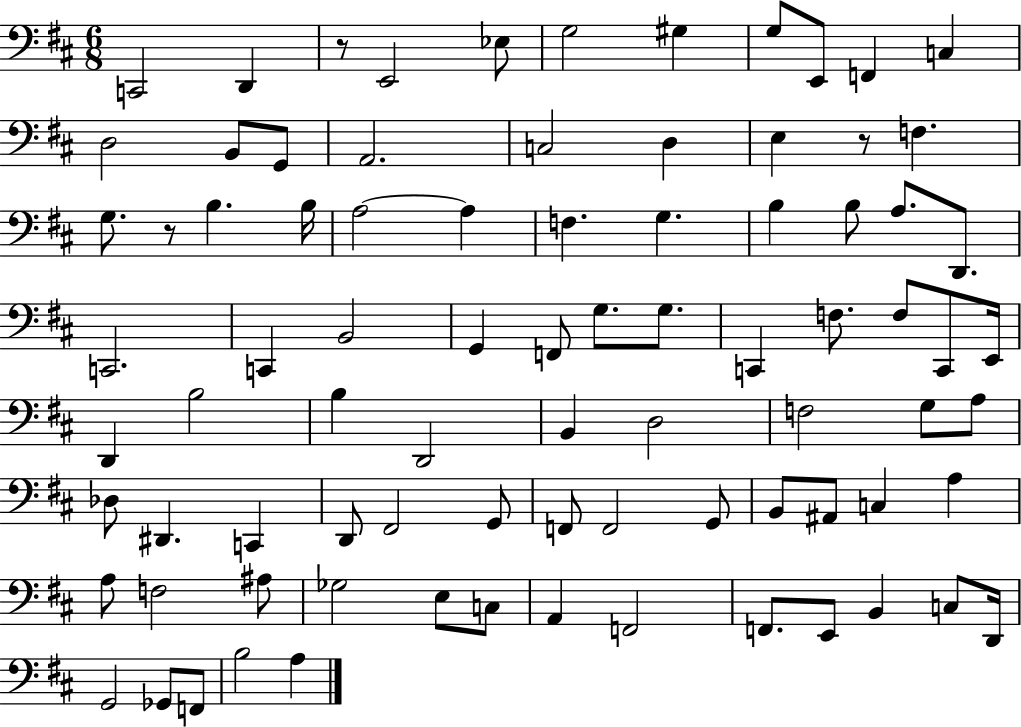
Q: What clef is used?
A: bass